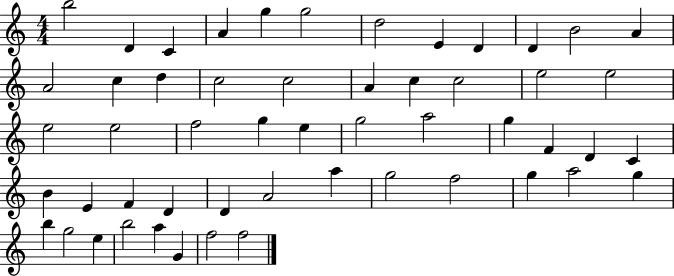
{
  \clef treble
  \numericTimeSignature
  \time 4/4
  \key c \major
  b''2 d'4 c'4 | a'4 g''4 g''2 | d''2 e'4 d'4 | d'4 b'2 a'4 | \break a'2 c''4 d''4 | c''2 c''2 | a'4 c''4 c''2 | e''2 e''2 | \break e''2 e''2 | f''2 g''4 e''4 | g''2 a''2 | g''4 f'4 d'4 c'4 | \break b'4 e'4 f'4 d'4 | d'4 a'2 a''4 | g''2 f''2 | g''4 a''2 g''4 | \break b''4 g''2 e''4 | b''2 a''4 g'4 | f''2 f''2 | \bar "|."
}